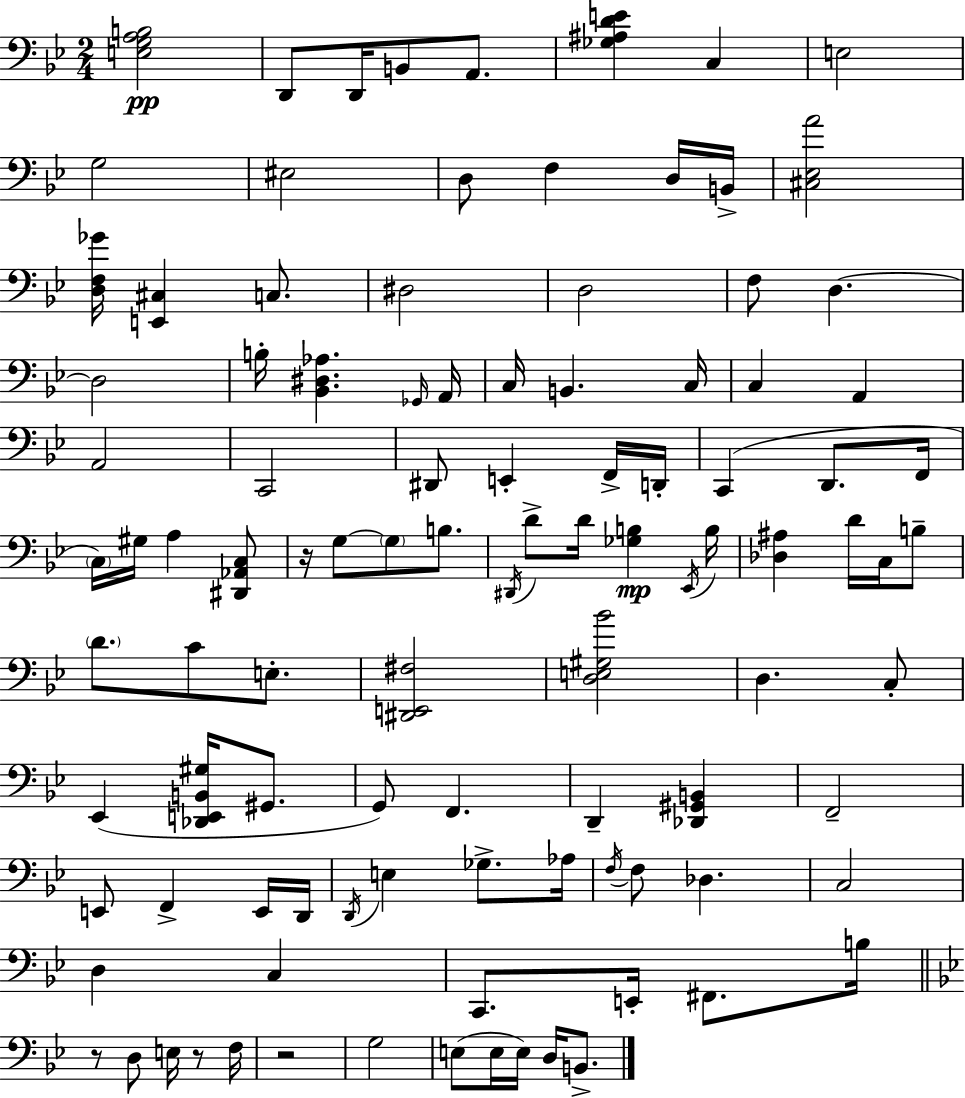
X:1
T:
M:2/4
L:1/8
K:Gm clef=bass
!pp![=E,G,A,=B,]4 | D,, D,,/2 =B,, A,,3/2 | [_G,^A,D=E]2 C,2 | =E,4 |
G,4 | ^E,4 | D, F,2 D,/2 !accent!=B,,/2 | [^C,E,A]4 |
[D,F,_G]/2 [=E,,^C,]2 =C,3/2 | ^D,4 | D,4 | F, D,3- |
D,4 | .=B,/2 [_B,,^D,_A,]3 {_G,,/2} =A,,/2 | C,/2 =B,,3 C,/2 | C,2 A,,2 |
A,,4 | C,,4 | ^D,, .=E,,2 !accent!F,,/2 .=D,,/2 | (C,,2 D,,3/2 F,,/2 |
C,/2) ^G,/2 A,2 [^D,,_A,,C,] | z/2 G,- G, =B,3/2 | {/^D,,/2} !accent!=D =D/2 !mp![_G,=B,]2 {/E,,/2} =B,/2 | [_D,^A,]2 =D/2 C,/2 !tenuto!=B, |
D3/2 C .=E,3/2 | [^D,,=E,,^F,]4 | [D,=E,^G,B]4 | D,3 .C, |
(E,,2 [_D,,=E,,=B,,^G,]/2 ^G,,3/2 | G,,) F,,3 | !tenuto!D,,2 [_D,,^G,,=B,,]2 | !tenuto!F,,4 |
=E,, !accent!F,,2 =E,,/2 D,,/2 | {/D,,/2} =E,2 !accent!_G,3/2 _A,/2 | {/F,/2} F, _D,3 | C,4 |
D,2 C,2 | C,,3/2 .=E,,/2 ^F,,3/2 =B,/2 ||
K:Bb clef=bass
z D, =E,/2 z F,/2 | z4 | G,4 | (=E, =E,/2 =E,/2) D,/2 !accent!=B,,3/2 |]